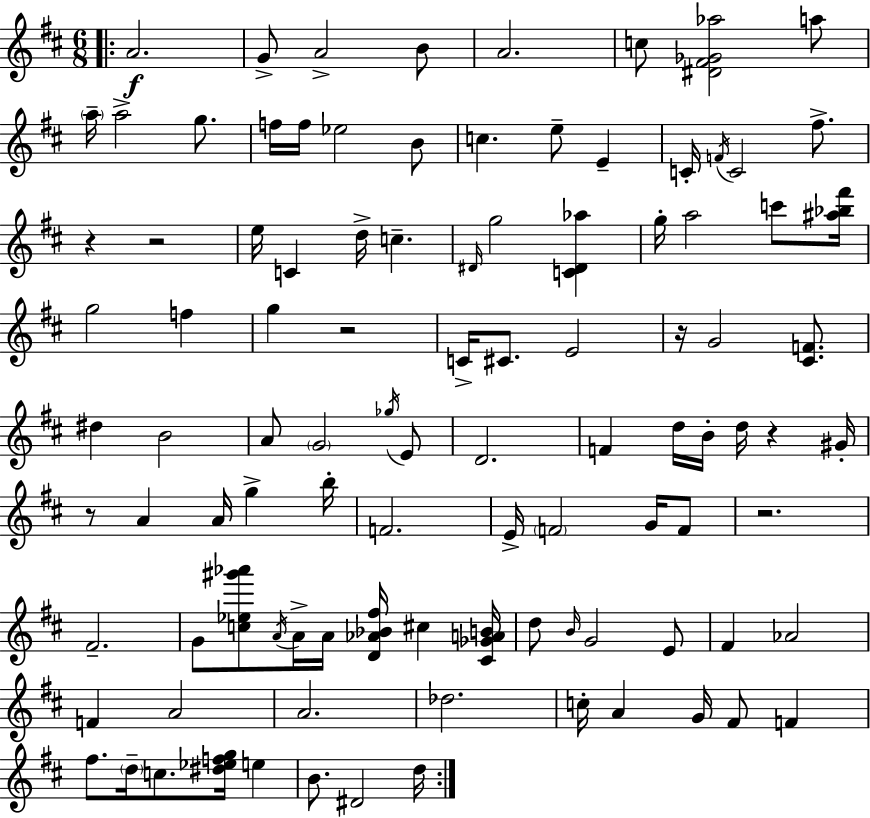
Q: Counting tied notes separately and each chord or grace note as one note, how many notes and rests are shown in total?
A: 101